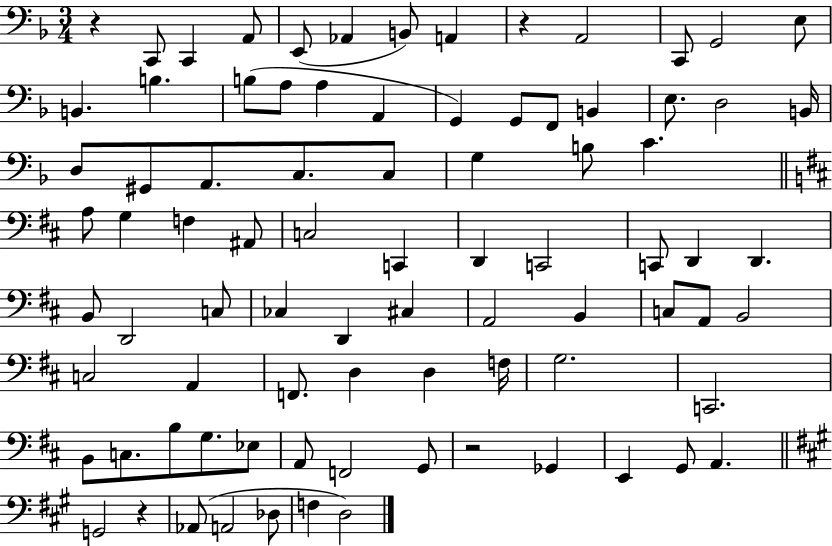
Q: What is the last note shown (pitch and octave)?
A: D3